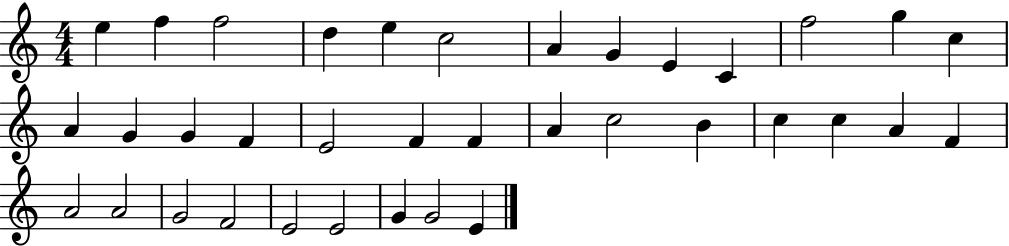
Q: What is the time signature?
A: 4/4